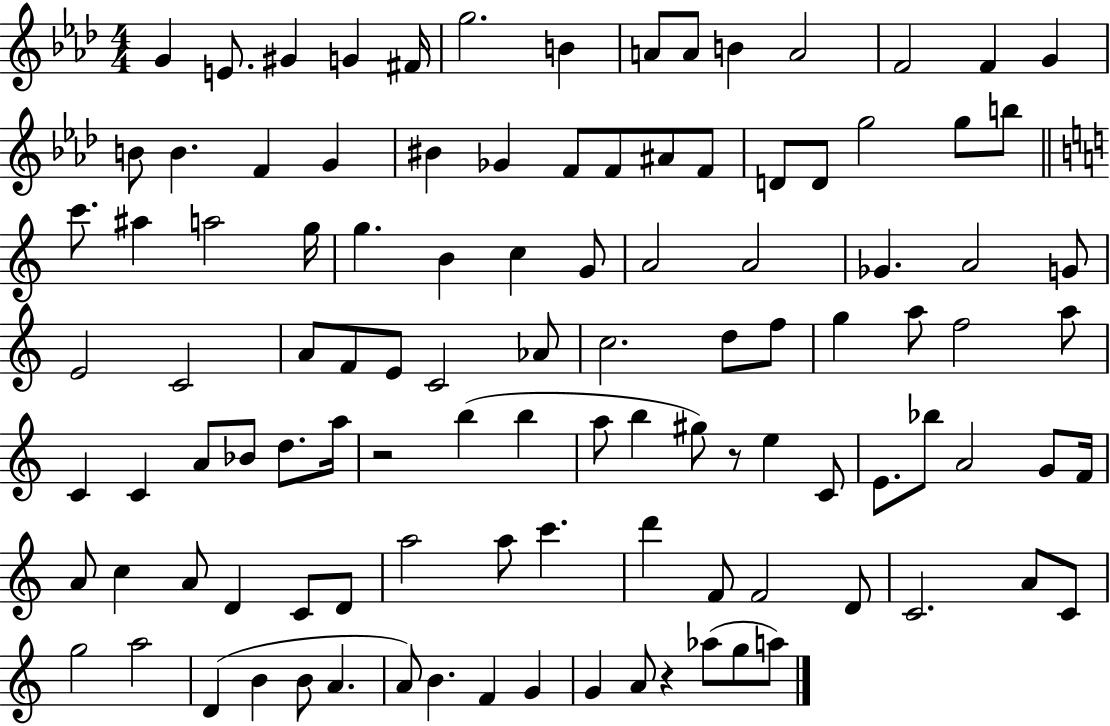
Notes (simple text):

G4/q E4/e. G#4/q G4/q F#4/s G5/h. B4/q A4/e A4/e B4/q A4/h F4/h F4/q G4/q B4/e B4/q. F4/q G4/q B#4/q Gb4/q F4/e F4/e A#4/e F4/e D4/e D4/e G5/h G5/e B5/e C6/e. A#5/q A5/h G5/s G5/q. B4/q C5/q G4/e A4/h A4/h Gb4/q. A4/h G4/e E4/h C4/h A4/e F4/e E4/e C4/h Ab4/e C5/h. D5/e F5/e G5/q A5/e F5/h A5/e C4/q C4/q A4/e Bb4/e D5/e. A5/s R/h B5/q B5/q A5/e B5/q G#5/e R/e E5/q C4/e E4/e. Bb5/e A4/h G4/e F4/s A4/e C5/q A4/e D4/q C4/e D4/e A5/h A5/e C6/q. D6/q F4/e F4/h D4/e C4/h. A4/e C4/e G5/h A5/h D4/q B4/q B4/e A4/q. A4/e B4/q. F4/q G4/q G4/q A4/e R/q Ab5/e G5/e A5/e